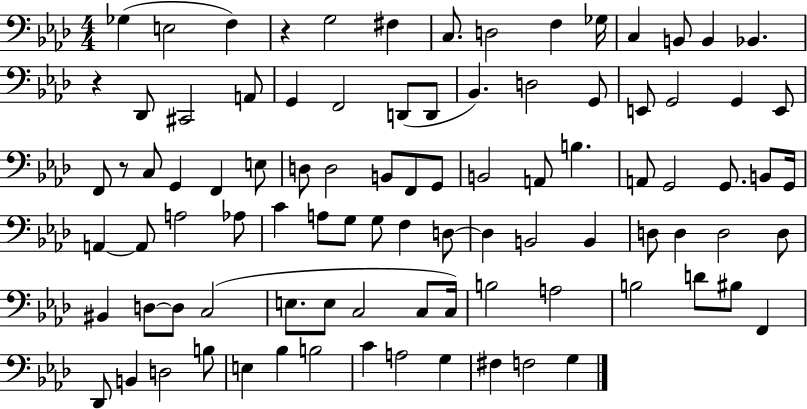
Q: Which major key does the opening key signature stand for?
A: Ab major